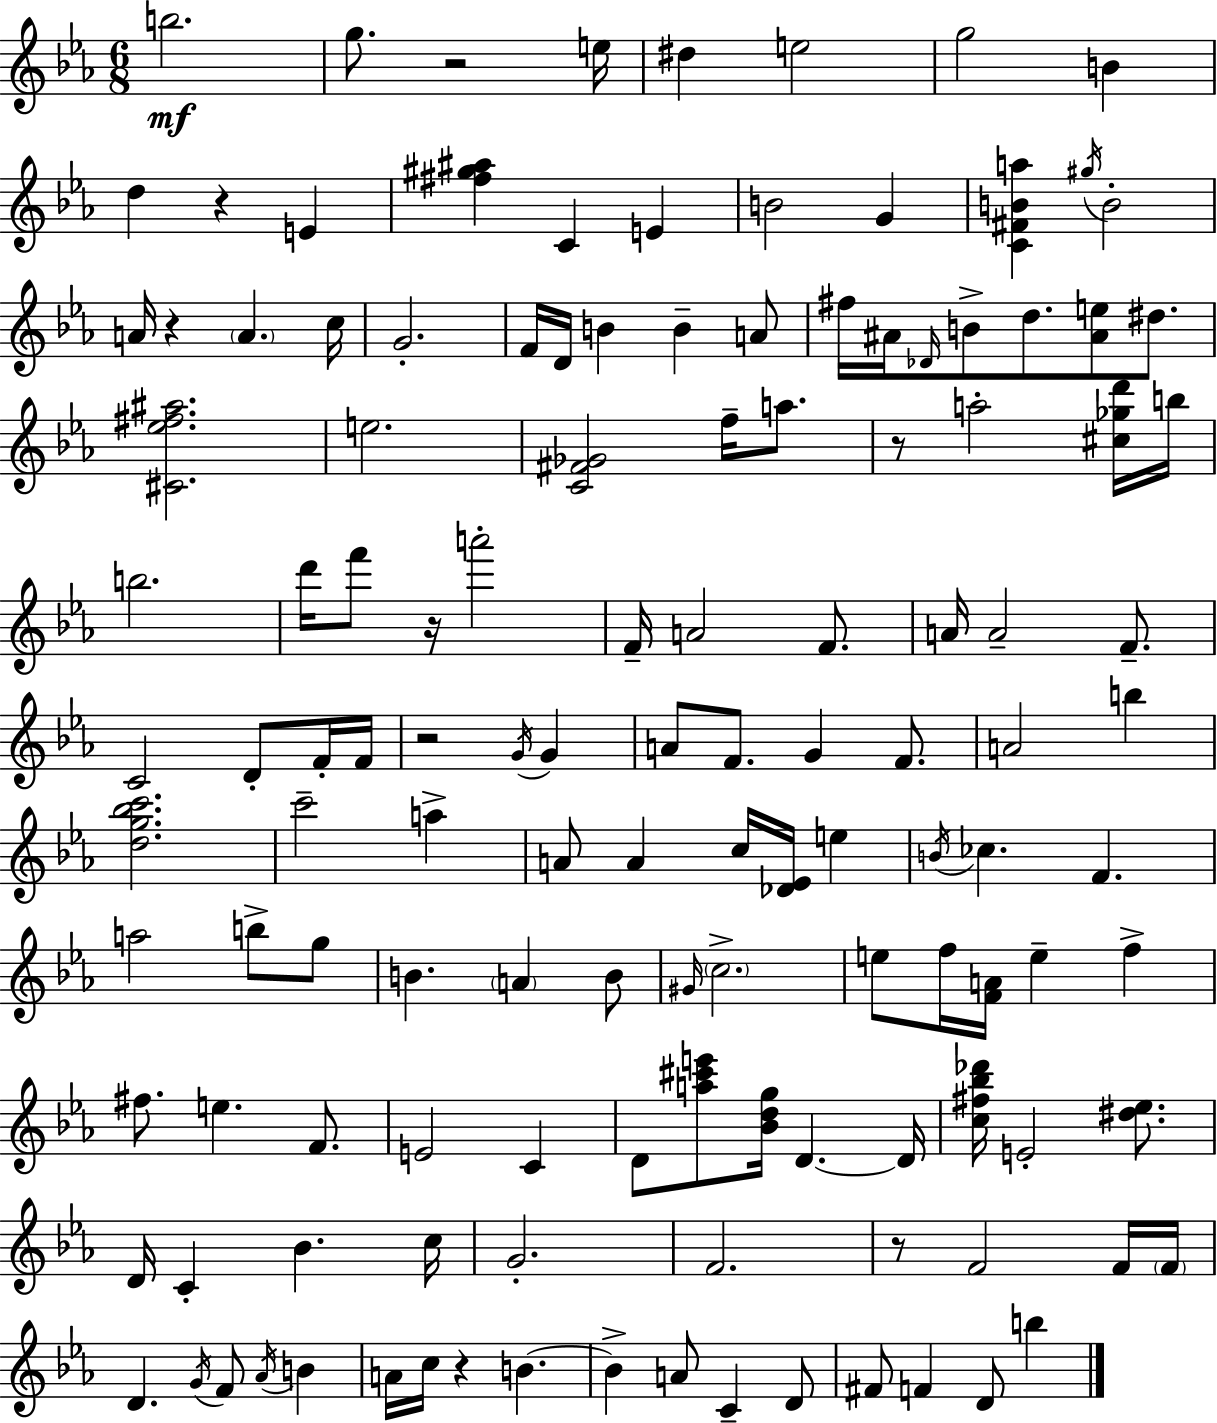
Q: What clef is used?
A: treble